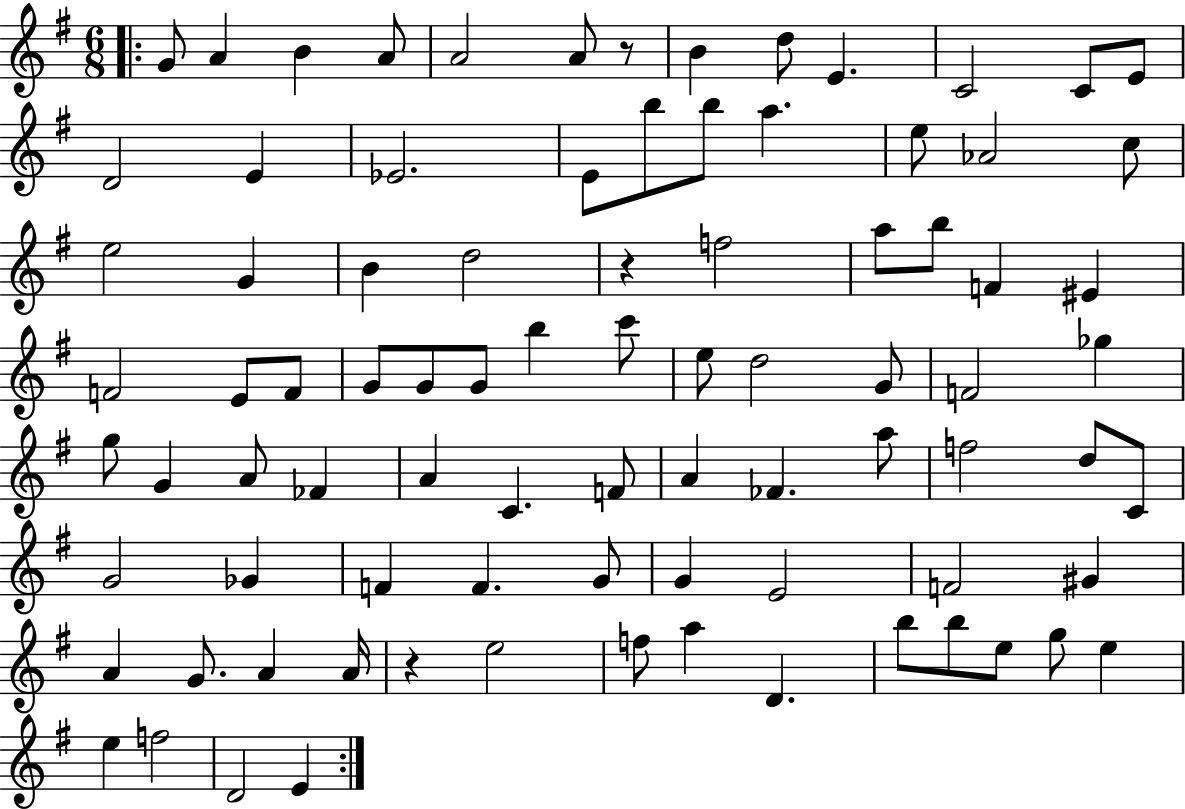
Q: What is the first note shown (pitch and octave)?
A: G4